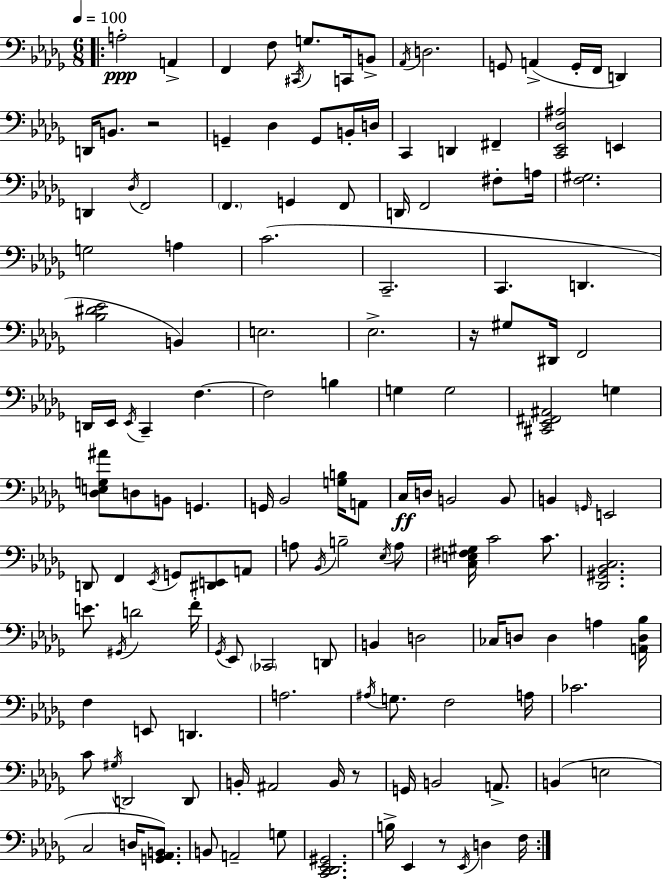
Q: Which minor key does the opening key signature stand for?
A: Bb minor